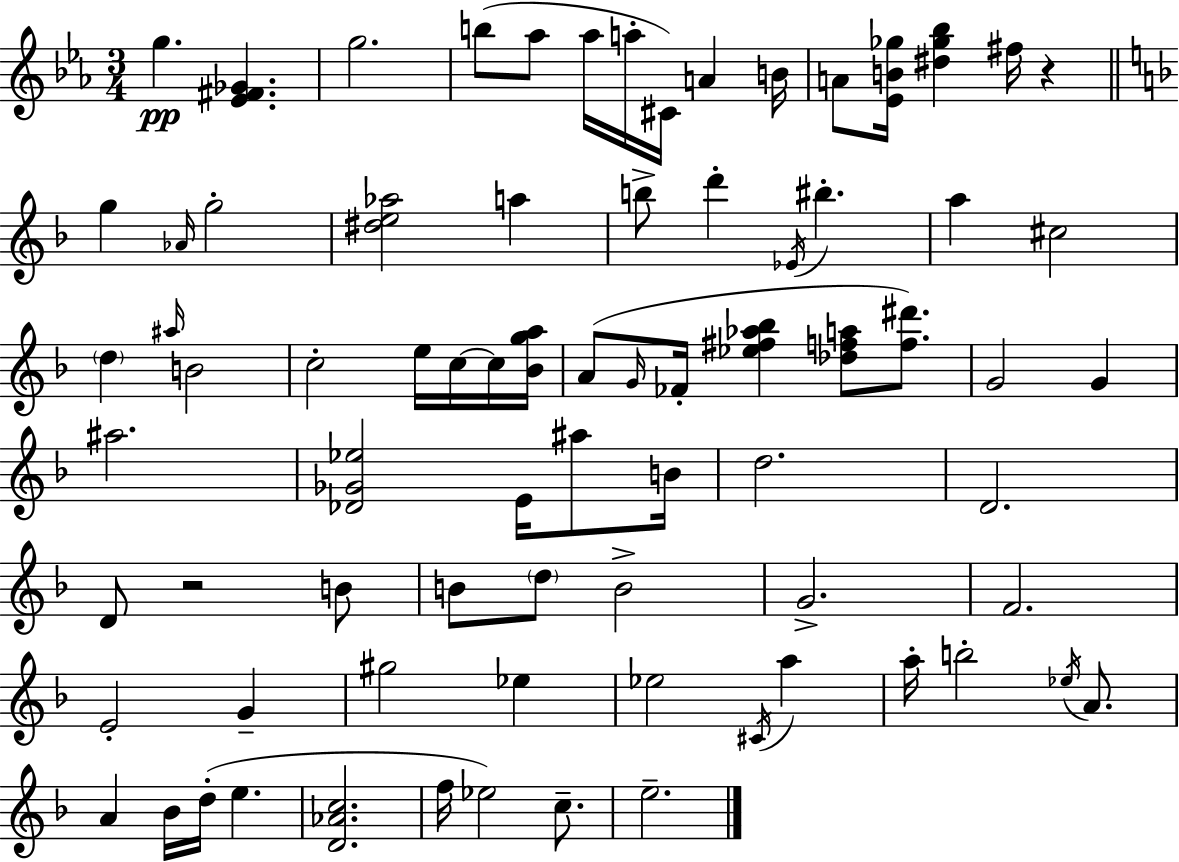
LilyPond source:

{
  \clef treble
  \numericTimeSignature
  \time 3/4
  \key c \minor
  g''4.\pp <ees' fis' ges'>4. | g''2. | b''8( aes''8 aes''16 a''16-. cis'16) a'4 b'16 | a'8 <ees' b' ges''>16 <dis'' ges'' bes''>4 fis''16 r4 | \break \bar "||" \break \key f \major g''4 \grace { aes'16 } g''2-. | <dis'' e'' aes''>2 a''4 | b''8-> d'''4-. \acciaccatura { ees'16 } bis''4.-. | a''4 cis''2 | \break \parenthesize d''4 \grace { ais''16 } b'2 | c''2-. e''16 c''16~ c''16 <bes' g'' a''>16 | a'8( \grace { g'16 } fes'16-. <ees'' fis'' aes'' bes''>4 <des'' f'' a''>8 <f'' dis'''>8.) | g'2 g'4 | \break ais''2. | <des' ges' ees''>2 e'16 ais''8 b'16 | d''2. | d'2. | \break d'8 r2 b'8 | b'8 \parenthesize d''8 b'2-> | g'2.-> | f'2. | \break e'2-. g'4-- | gis''2 ees''4 | ees''2 \acciaccatura { cis'16 } a''4 | a''16-. b''2-. \acciaccatura { ees''16 } a'8. | \break a'4 bes'16 d''16-.( e''4. | <d' aes' c''>2. | f''16 ees''2) c''8.-- | e''2.-- | \break \bar "|."
}